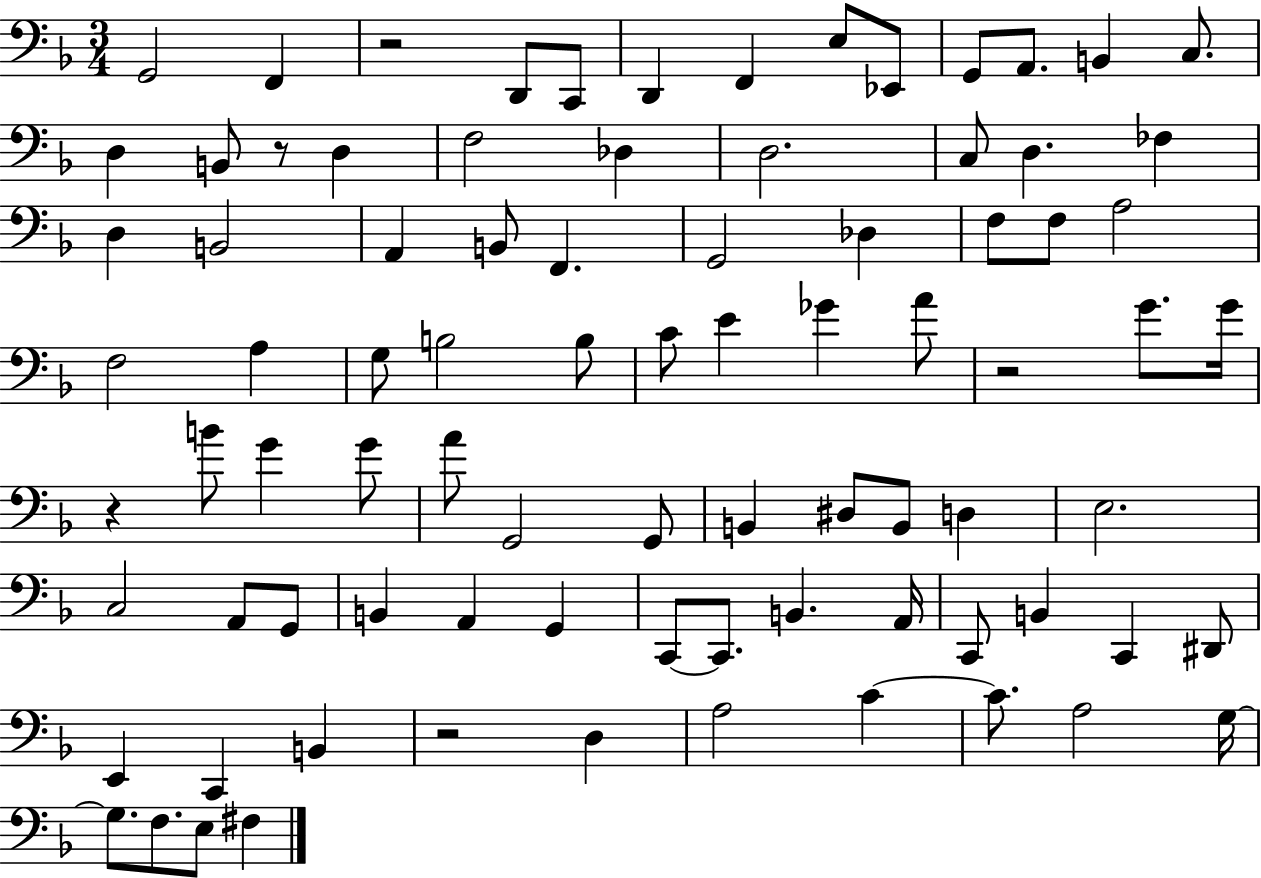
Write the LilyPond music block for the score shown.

{
  \clef bass
  \numericTimeSignature
  \time 3/4
  \key f \major
  g,2 f,4 | r2 d,8 c,8 | d,4 f,4 e8 ees,8 | g,8 a,8. b,4 c8. | \break d4 b,8 r8 d4 | f2 des4 | d2. | c8 d4. fes4 | \break d4 b,2 | a,4 b,8 f,4. | g,2 des4 | f8 f8 a2 | \break f2 a4 | g8 b2 b8 | c'8 e'4 ges'4 a'8 | r2 g'8. g'16 | \break r4 b'8 g'4 g'8 | a'8 g,2 g,8 | b,4 dis8 b,8 d4 | e2. | \break c2 a,8 g,8 | b,4 a,4 g,4 | c,8~ c,8. b,4. a,16 | c,8 b,4 c,4 dis,8 | \break e,4 c,4 b,4 | r2 d4 | a2 c'4~ | c'8. a2 g16~ | \break g8. f8. e8 fis4 | \bar "|."
}